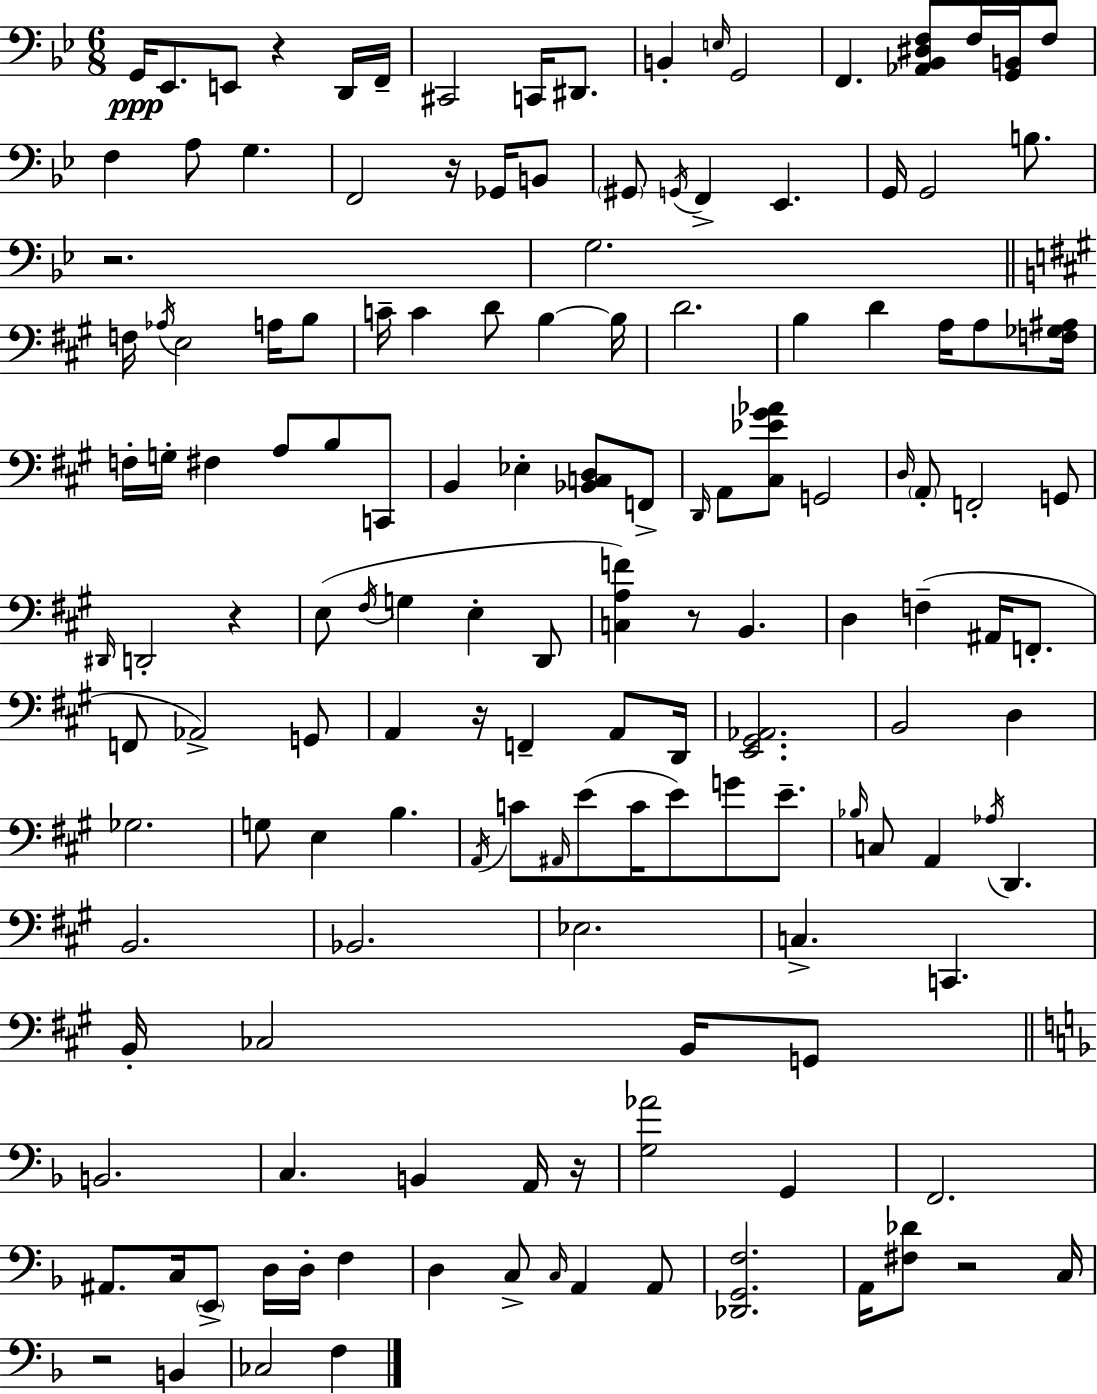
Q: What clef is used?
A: bass